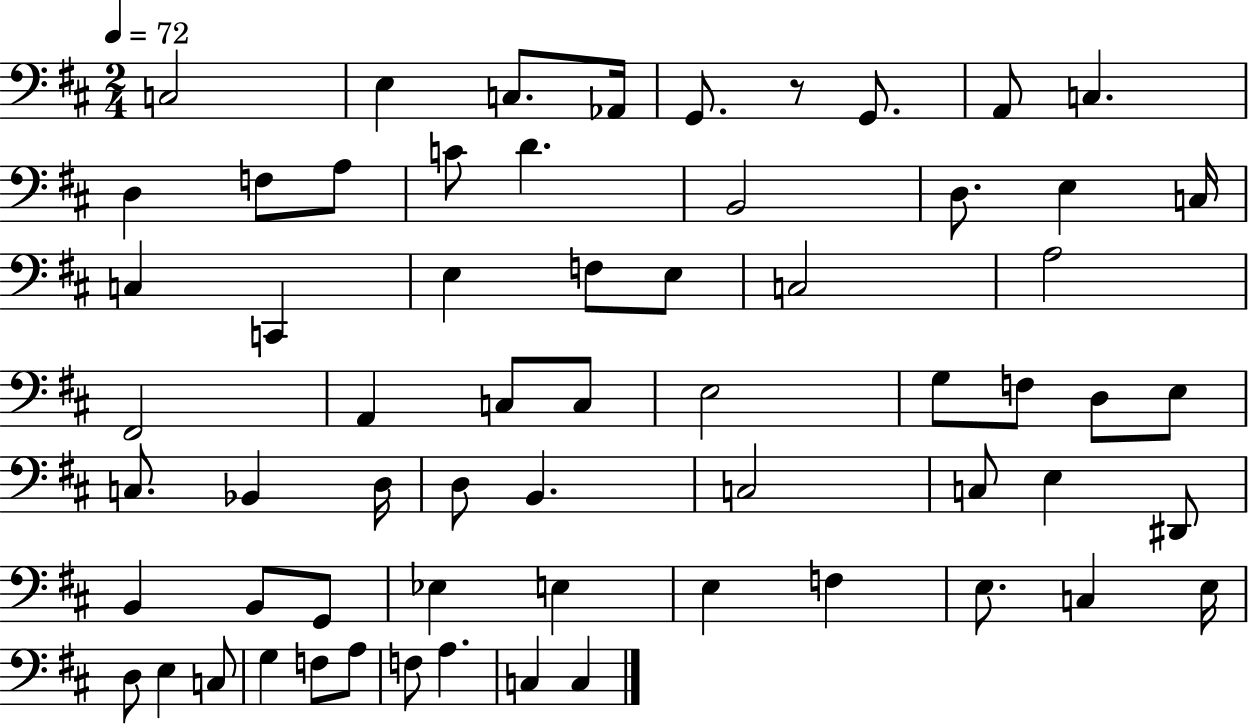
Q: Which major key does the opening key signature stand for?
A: D major